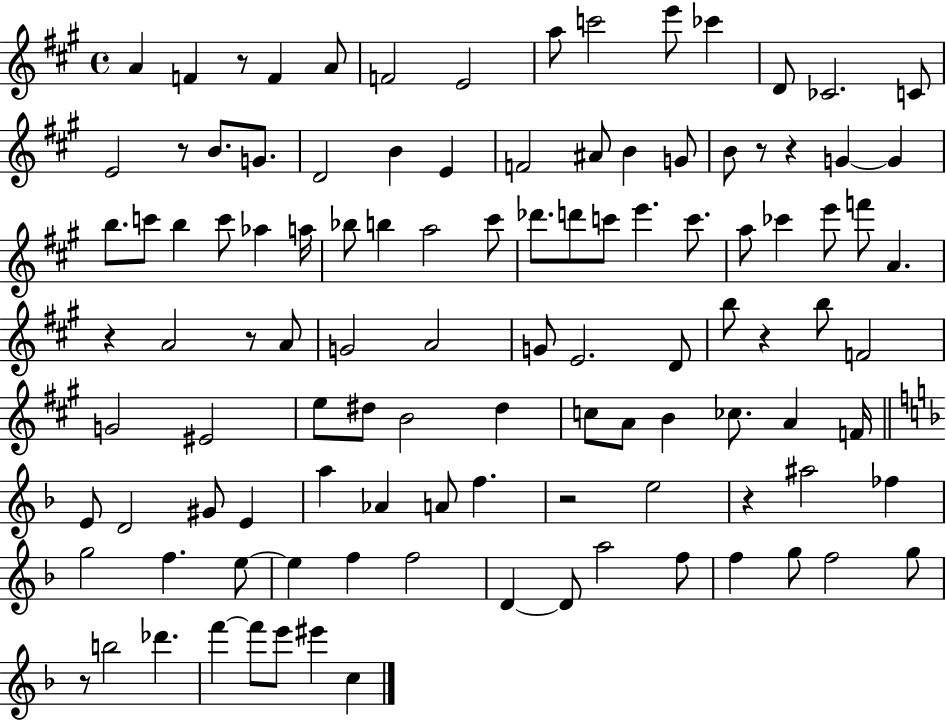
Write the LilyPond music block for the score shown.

{
  \clef treble
  \time 4/4
  \defaultTimeSignature
  \key a \major
  a'4 f'4 r8 f'4 a'8 | f'2 e'2 | a''8 c'''2 e'''8 ces'''4 | d'8 ces'2. c'8 | \break e'2 r8 b'8. g'8. | d'2 b'4 e'4 | f'2 ais'8 b'4 g'8 | b'8 r8 r4 g'4~ g'4 | \break b''8. c'''8 b''4 c'''8 aes''4 a''16 | bes''8 b''4 a''2 cis'''8 | des'''8. d'''8 c'''8 e'''4. c'''8. | a''8 ces'''4 e'''8 f'''8 a'4. | \break r4 a'2 r8 a'8 | g'2 a'2 | g'8 e'2. d'8 | b''8 r4 b''8 f'2 | \break g'2 eis'2 | e''8 dis''8 b'2 dis''4 | c''8 a'8 b'4 ces''8. a'4 f'16 | \bar "||" \break \key f \major e'8 d'2 gis'8 e'4 | a''4 aes'4 a'8 f''4. | r2 e''2 | r4 ais''2 fes''4 | \break g''2 f''4. e''8~ | e''4 f''4 f''2 | d'4~ d'8 a''2 f''8 | f''4 g''8 f''2 g''8 | \break r8 b''2 des'''4. | f'''4~ f'''8 e'''8 eis'''4 c''4 | \bar "|."
}